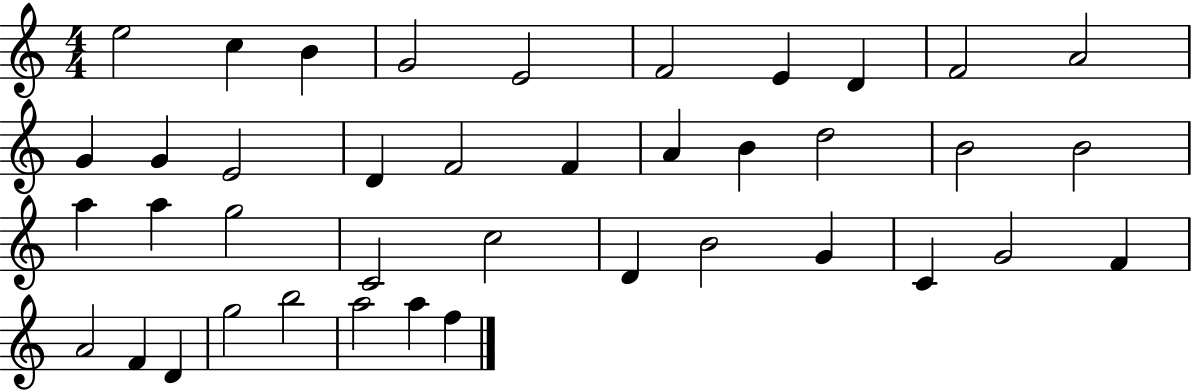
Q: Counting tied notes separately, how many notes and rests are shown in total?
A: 40